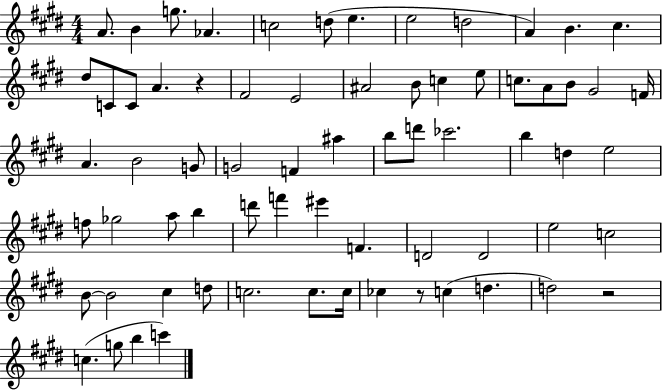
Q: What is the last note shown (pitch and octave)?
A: C6